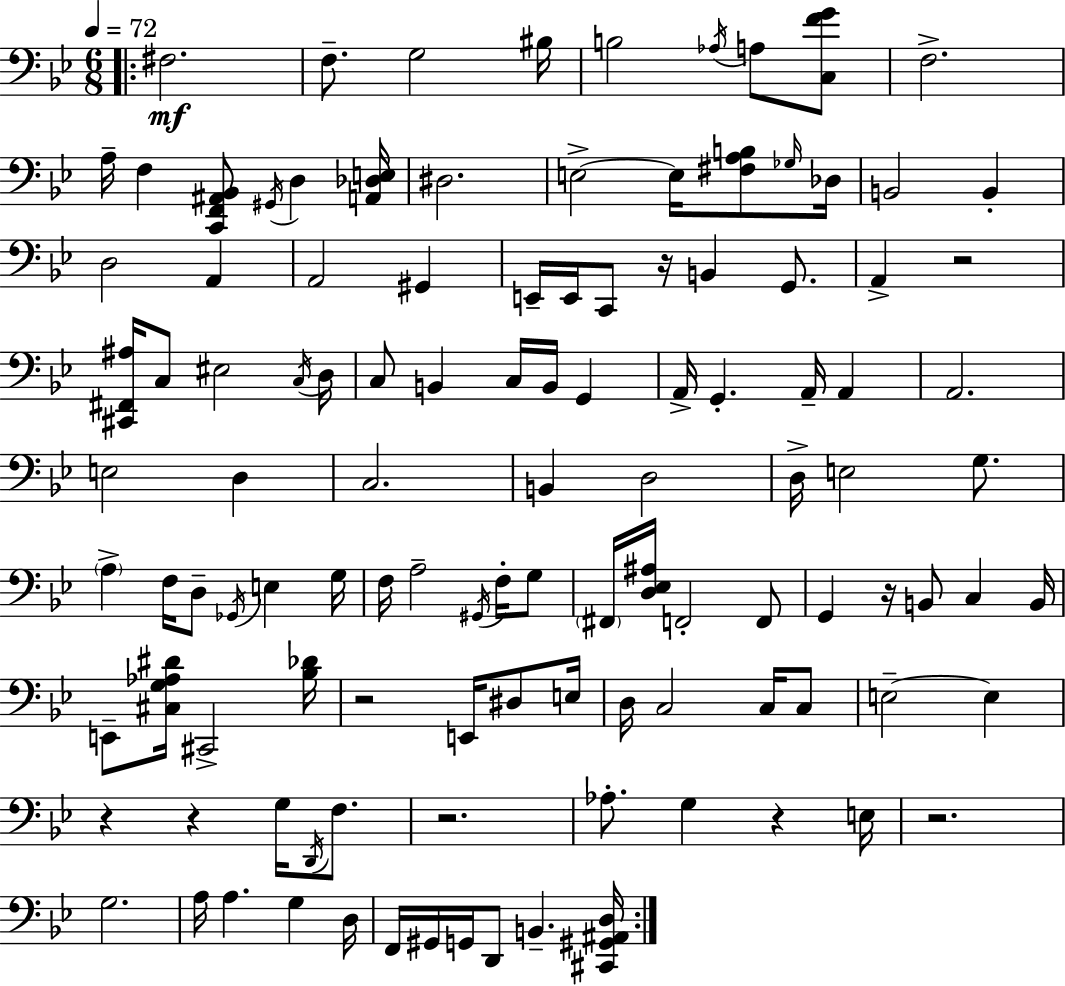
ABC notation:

X:1
T:
M:6/8
L:1/8
Q:1/4=72
K:Bb clef=bass
|: !mf!^F,6 | !tenuto!F,3/2 G,4 ^B,/2 | =B,4 {/_A,/2} =A, [C,FG] | !accent!F,6 |
!tenuto!A,/2 F,2 [C,,F,,^A,,B,,] {/^G,,/2} D,2 [=A,,_D,=E,]/2 | ^D,6 | !accent!=E,4- =E,/2 [^F,A,=B,] {_G,/2} _D,/2 | =B,,4 .=B,,2 |
D,4 A,,2 | A,,4 ^G,,2 | !tenuto!=E,,/2 =E,,/2 C,, z/2 =B,,2 G,,3/2 | !accent!A,,2 z4 |
[^C,,^F,,^A,]/2 =C, ^E,4 {/=C,/2} D,/2 | C, =B,,2 C,/2 =B,,/2 G,,2 | !accent!A,,/2 .G,,3 !tenuto!A,,/2 A,,2 | A,,6 |
=E,4 D,2 | C,6 | =B,,2 D,4 | !accent!D,/2 =E,4 G,3/2 |
!accent!A,2 F,/2 !tenuto!D, {/_G,,/2} =E,2 =G,/2 | F,/2 !tenuto!A,4 {/^G,,/2} .F,/2 =G, | ^F,,/2 [D,E,^A,]/2 .=F,,4 =F,, | G,,2 z/2 =B,, C,2 =B,,/2 |
!tenuto!=E,, [^C,G,_A,^D]/2 !accent!^C,,4 [B,_D]/2 | z4 =E,,/2 ^D, =E,/2 | D,/2 C,4 C,/2 C, | !tenuto!=E,4- =E,2 |
z2 z2 G,/2 {/D,,/2} F,3/2 | z6 | ._A,3/2 G,2 z2 =E,/2 | z6 |
G,6 | A,/2 A,3 G,2 D,/2 | F,,/2 ^G,,/2 =G,,/2 D,, !tenuto!=B,,3 [^C,,^G,,^A,,D,]/2 :|